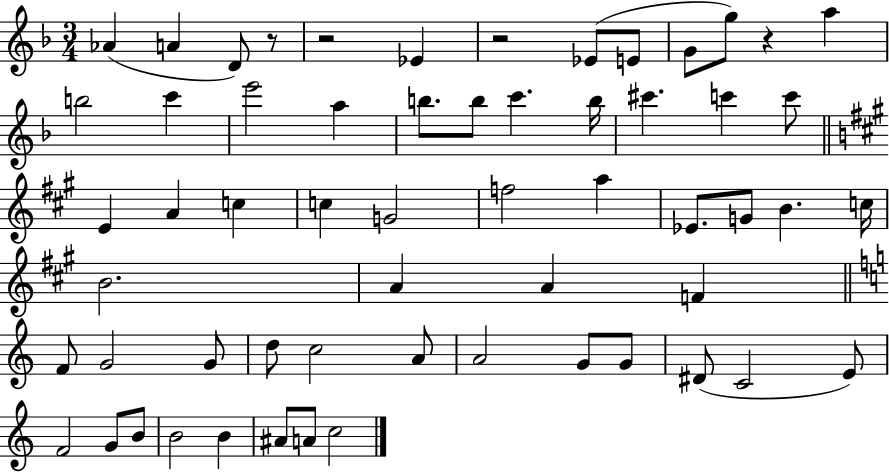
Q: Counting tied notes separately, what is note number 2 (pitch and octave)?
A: A4